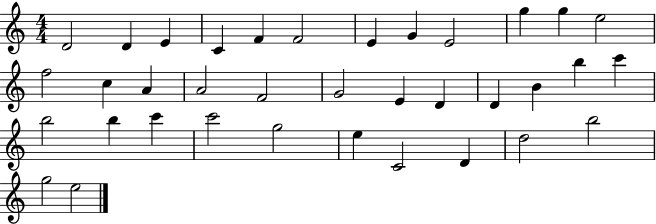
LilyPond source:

{
  \clef treble
  \numericTimeSignature
  \time 4/4
  \key c \major
  d'2 d'4 e'4 | c'4 f'4 f'2 | e'4 g'4 e'2 | g''4 g''4 e''2 | \break f''2 c''4 a'4 | a'2 f'2 | g'2 e'4 d'4 | d'4 b'4 b''4 c'''4 | \break b''2 b''4 c'''4 | c'''2 g''2 | e''4 c'2 d'4 | d''2 b''2 | \break g''2 e''2 | \bar "|."
}